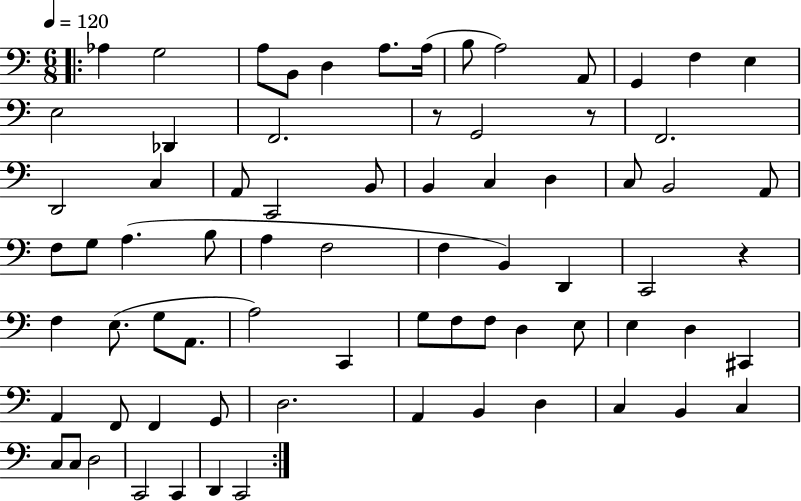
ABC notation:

X:1
T:
M:6/8
L:1/8
Q:1/4=120
K:C clef=bass
|: _A,2 G,4 | A, B,, D,2 A,3/2 (A,/2 | B, A,4) A,, | G,,2 F,2 E,2 |
E,4 _D,,2 | F,,6 | z G,,4 z | F,,6 |
D,,4 C,2 | A,, C,,4 B,, | B,,2 C,2 D,2 | C, B,,4 A,, |
F, G, (A,3 B, | A,2 F,4 | F,2 B,,2) D,,2 | C,,4 z2 |
F,2 (E,3/2 G, A,,3/2 | A,4) C,,2 | G, F, F, D,2 E, | E,2 D,2 ^C,,2 |
A,,2 F,, F,,2 G,, | D,6 | A,,2 B,,2 D,2 | C,2 B,,2 C,2 |
C, C, D,4 | C,,4 C,,2 | D,,2 C,,4 :|